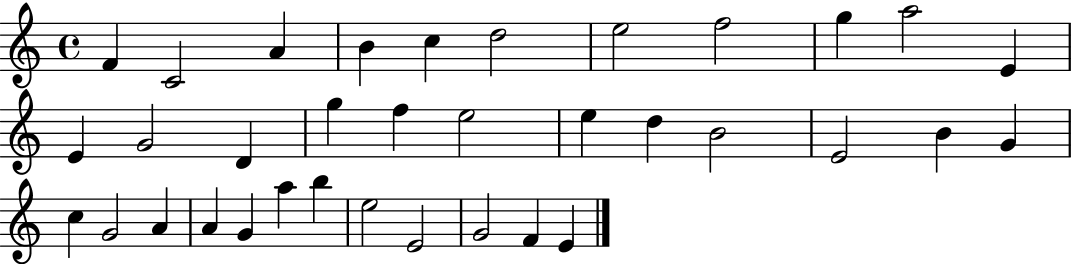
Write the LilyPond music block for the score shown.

{
  \clef treble
  \time 4/4
  \defaultTimeSignature
  \key c \major
  f'4 c'2 a'4 | b'4 c''4 d''2 | e''2 f''2 | g''4 a''2 e'4 | \break e'4 g'2 d'4 | g''4 f''4 e''2 | e''4 d''4 b'2 | e'2 b'4 g'4 | \break c''4 g'2 a'4 | a'4 g'4 a''4 b''4 | e''2 e'2 | g'2 f'4 e'4 | \break \bar "|."
}